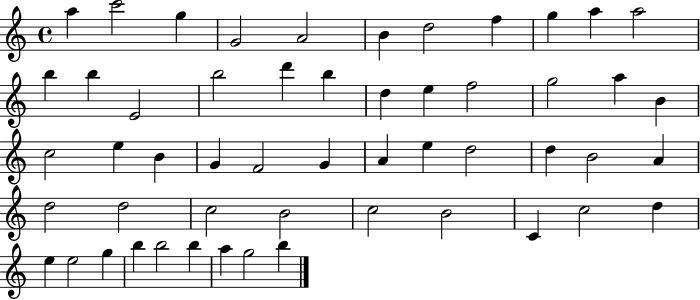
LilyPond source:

{
  \clef treble
  \time 4/4
  \defaultTimeSignature
  \key c \major
  a''4 c'''2 g''4 | g'2 a'2 | b'4 d''2 f''4 | g''4 a''4 a''2 | \break b''4 b''4 e'2 | b''2 d'''4 b''4 | d''4 e''4 f''2 | g''2 a''4 b'4 | \break c''2 e''4 b'4 | g'4 f'2 g'4 | a'4 e''4 d''2 | d''4 b'2 a'4 | \break d''2 d''2 | c''2 b'2 | c''2 b'2 | c'4 c''2 d''4 | \break e''4 e''2 g''4 | b''4 b''2 b''4 | a''4 g''2 b''4 | \bar "|."
}